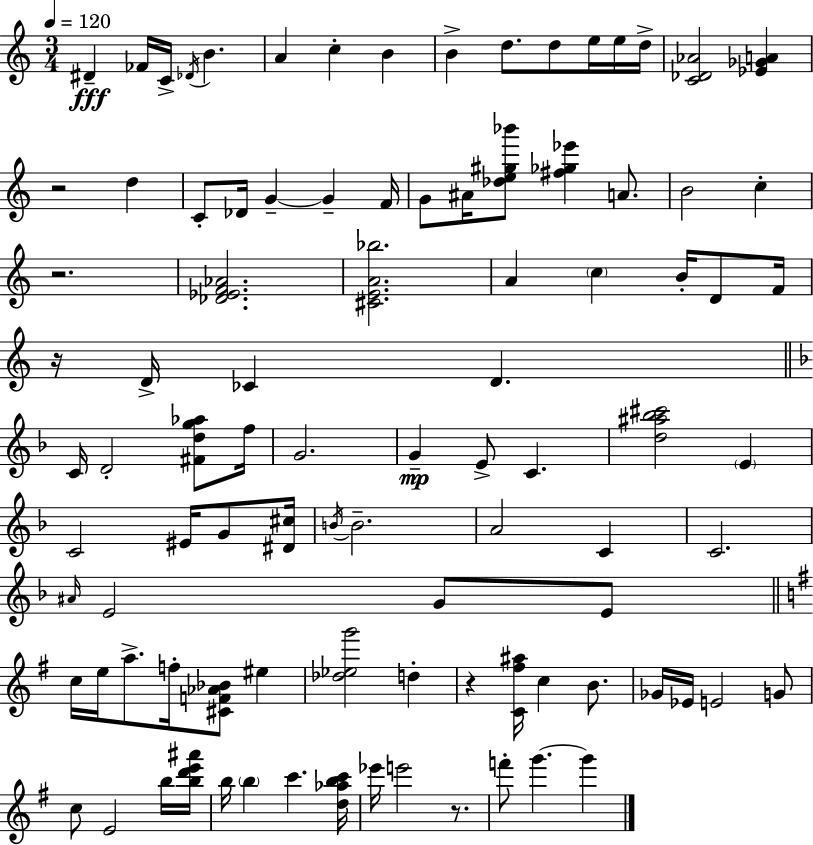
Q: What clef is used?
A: treble